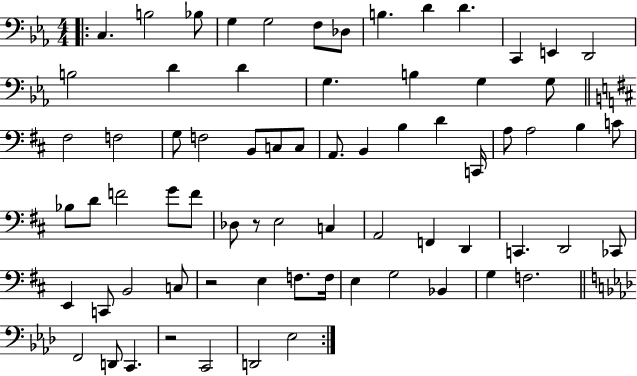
{
  \clef bass
  \numericTimeSignature
  \time 4/4
  \key ees \major
  \repeat volta 2 { \bar ".|:" c4. b2 bes8 | g4 g2 f8 des8 | b4. d'4 d'4. | c,4 e,4 d,2 | \break b2 d'4 d'4 | g4. b4 g4 g8 | \bar "||" \break \key d \major fis2 f2 | g8 f2 b,8 c8 c8 | a,8. b,4 b4 d'4 c,16 | a8 a2 b4 c'8 | \break bes8 d'8 f'2 g'8 f'8 | des8 r8 e2 c4 | a,2 f,4 d,4 | c,4. d,2 ces,8 | \break e,4 c,8 b,2 c8 | r2 e4 f8. f16 | e4 g2 bes,4 | g4 f2. | \break \bar "||" \break \key f \minor f,2 d,8 c,4. | r2 c,2 | d,2 ees2 | }
}